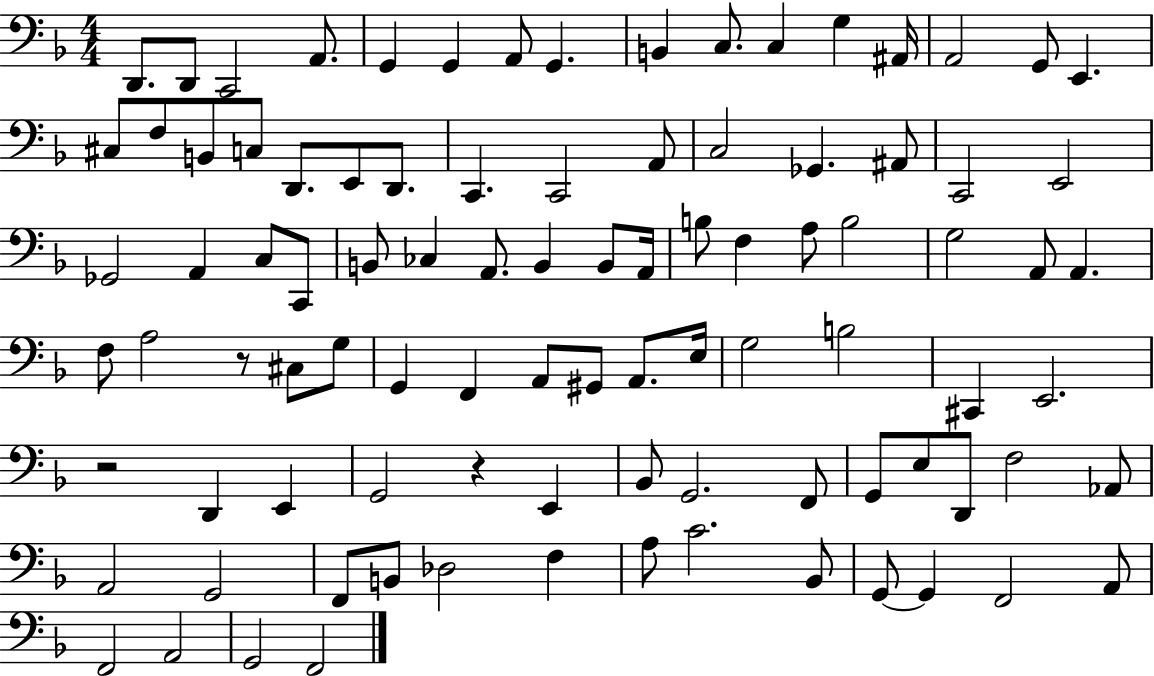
{
  \clef bass
  \numericTimeSignature
  \time 4/4
  \key f \major
  d,8. d,8 c,2 a,8. | g,4 g,4 a,8 g,4. | b,4 c8. c4 g4 ais,16 | a,2 g,8 e,4. | \break cis8 f8 b,8 c8 d,8. e,8 d,8. | c,4. c,2 a,8 | c2 ges,4. ais,8 | c,2 e,2 | \break ges,2 a,4 c8 c,8 | b,8 ces4 a,8. b,4 b,8 a,16 | b8 f4 a8 b2 | g2 a,8 a,4. | \break f8 a2 r8 cis8 g8 | g,4 f,4 a,8 gis,8 a,8. e16 | g2 b2 | cis,4 e,2. | \break r2 d,4 e,4 | g,2 r4 e,4 | bes,8 g,2. f,8 | g,8 e8 d,8 f2 aes,8 | \break a,2 g,2 | f,8 b,8 des2 f4 | a8 c'2. bes,8 | g,8~ g,4 f,2 a,8 | \break f,2 a,2 | g,2 f,2 | \bar "|."
}